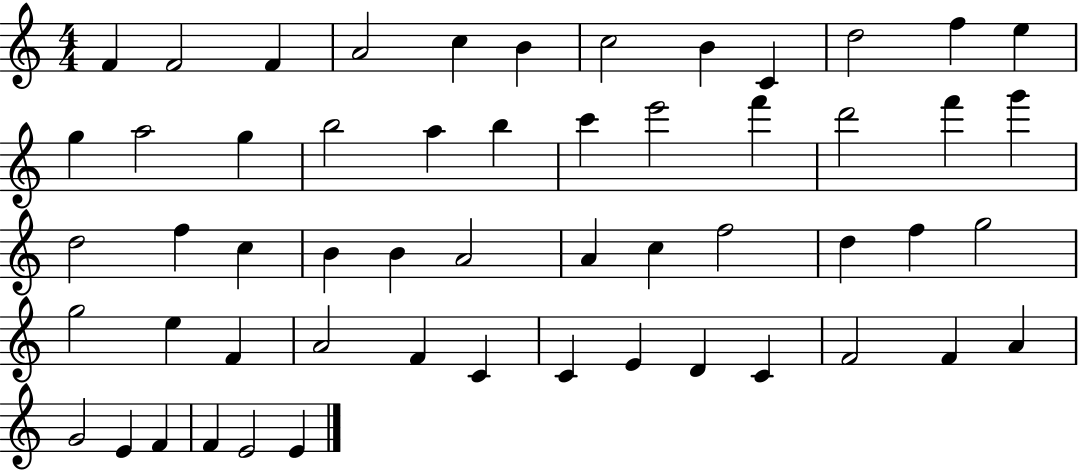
X:1
T:
M:4/4
L:1/8
K:C
F2 F4 F2 | A4 c2 B2 | c4 B2 C2 | d4 f2 e2 |
g2 a4 g2 | b4 a2 b2 | c'2 e'4 f'2 | d'4 f'2 g'2 |
d4 f2 c2 | B2 B2 A4 | A2 c2 f4 | d2 f2 g4 |
g4 e2 F2 | A4 F2 C2 | C2 E2 D2 C2 | F4 F2 A2 |
G4 E2 F2 | F2 E4 E2 |]